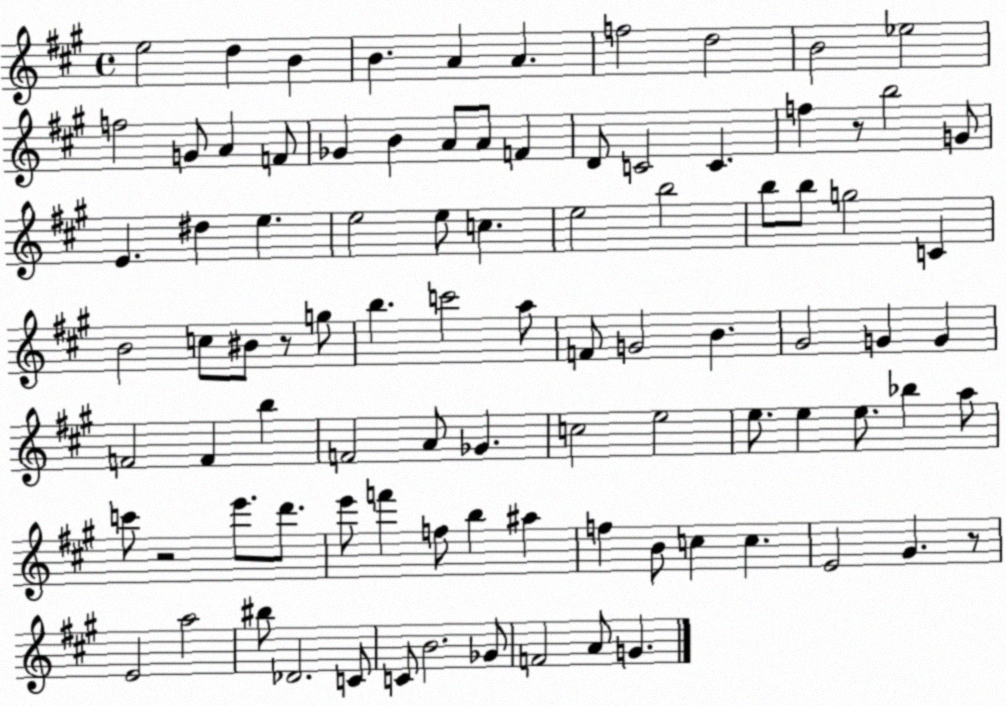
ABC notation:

X:1
T:
M:C
L:1/8
K:A
e4 d2 B2 | B3 A2 A3 | =f4 d4 | B4 _e4 |
=f4 =G A2 =F | _G2 B2 A A =F2 | D =C4 =C3 | =f2 z b4 =G |
E3 ^d2 e3 | e4 e =c3 | e4 b4 | b b =g4 =C2 |
B4 =c ^B z =g | b3 =c'4 a | =F =G4 B3 | G4 =G2 =G2 |
=F4 =F2 b2 | =F4 A _G3 | =c4 e4 | e3/2 e2 e3/2 _b2 a |
=c' z4 e'3/2 d'3/2 | e' =f'2 =f b2 ^a2 | =f2 B =c2 =c3 | E4 G3 z |
E4 a4 | ^b _D6 =C | =C B6 _G | =F4 A =G3 |]